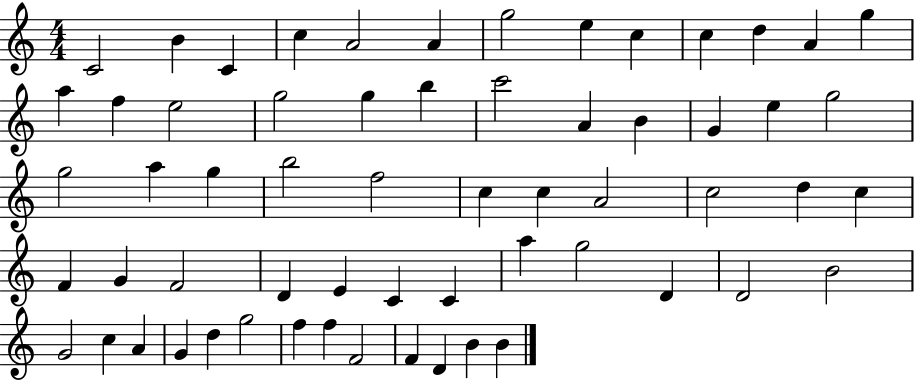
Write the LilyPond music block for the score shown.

{
  \clef treble
  \numericTimeSignature
  \time 4/4
  \key c \major
  c'2 b'4 c'4 | c''4 a'2 a'4 | g''2 e''4 c''4 | c''4 d''4 a'4 g''4 | \break a''4 f''4 e''2 | g''2 g''4 b''4 | c'''2 a'4 b'4 | g'4 e''4 g''2 | \break g''2 a''4 g''4 | b''2 f''2 | c''4 c''4 a'2 | c''2 d''4 c''4 | \break f'4 g'4 f'2 | d'4 e'4 c'4 c'4 | a''4 g''2 d'4 | d'2 b'2 | \break g'2 c''4 a'4 | g'4 d''4 g''2 | f''4 f''4 f'2 | f'4 d'4 b'4 b'4 | \break \bar "|."
}